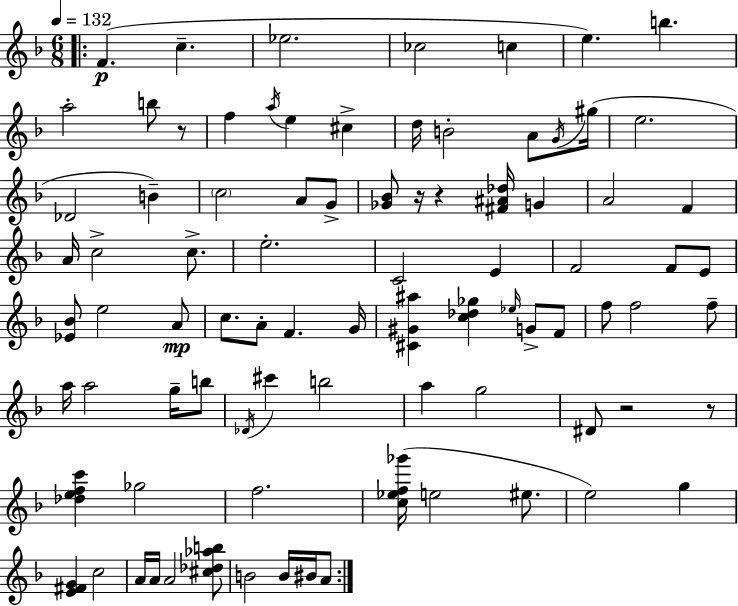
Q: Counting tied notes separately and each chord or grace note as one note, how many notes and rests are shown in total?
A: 86